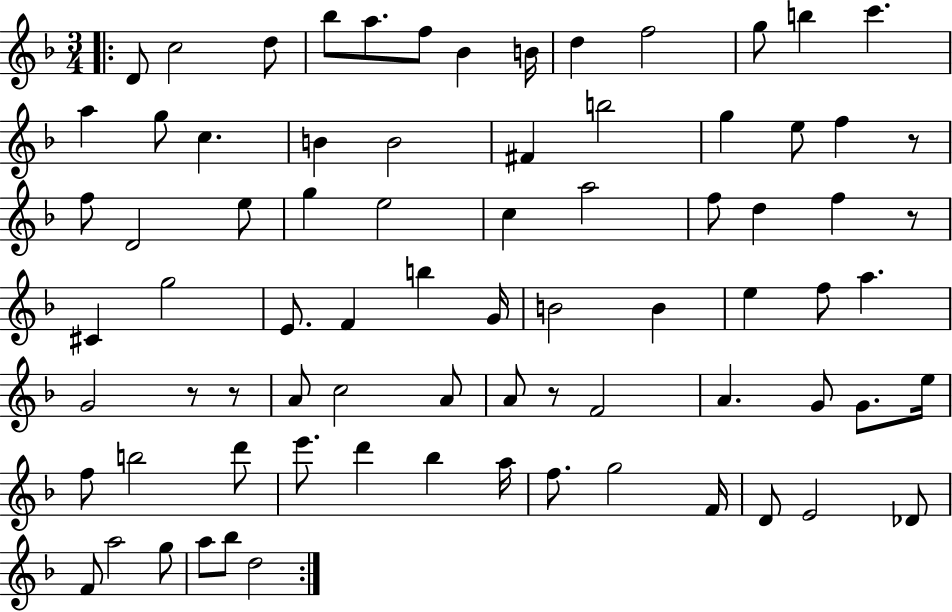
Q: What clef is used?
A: treble